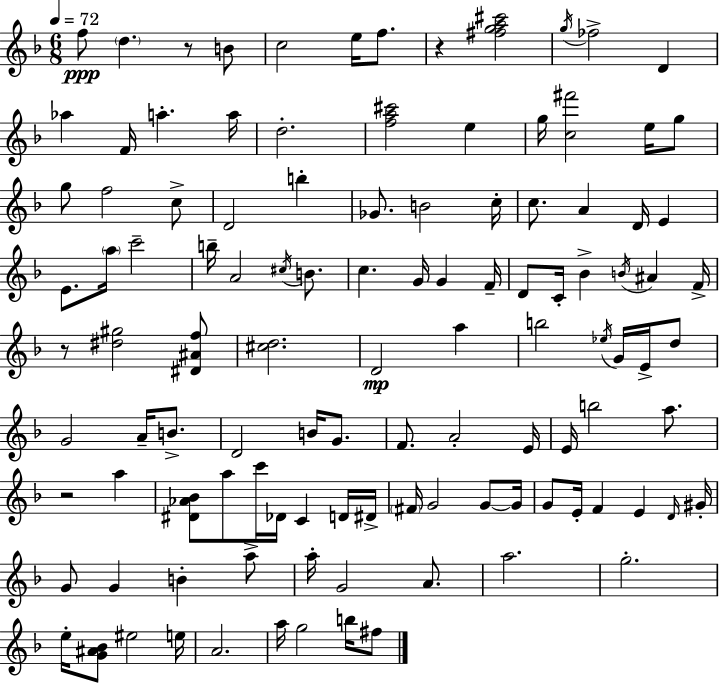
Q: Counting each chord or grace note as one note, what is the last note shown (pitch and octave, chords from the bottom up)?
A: F#5